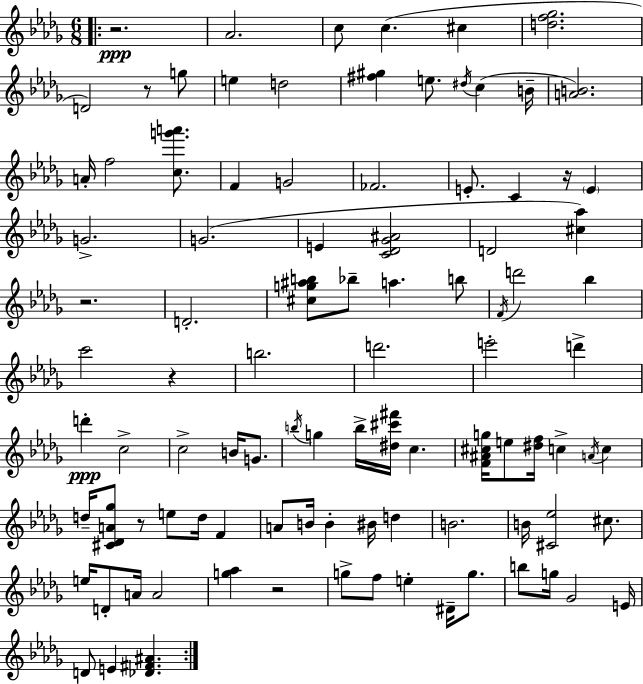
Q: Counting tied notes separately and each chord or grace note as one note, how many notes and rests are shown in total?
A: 97